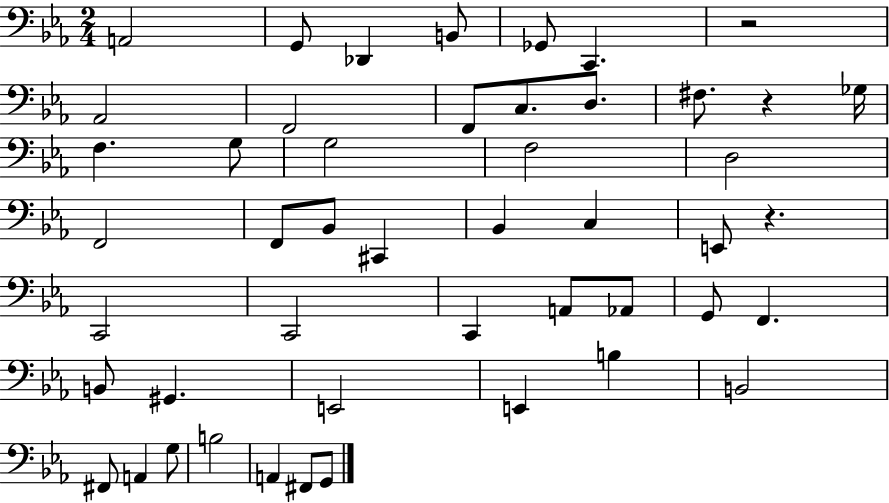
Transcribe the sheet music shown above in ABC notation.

X:1
T:
M:2/4
L:1/8
K:Eb clef=bass
=A,,4 | G,, _D,,2 =B,, | _G,, C,,3 | z4 |
A,,4 | F,,4 | F,, C,3/2 D,3/2 | ^F,3/2 z2 _G,/2 |
F,3 G, | G,4 | F,4 | D,4 |
F,,4 | F,, B,, ^C,,2 | B,,2 C,2 | =E,, z3 |
C,,4 | C,,4 | C,,2 =A,, _A,, | G,, F,,3 |
=B,, ^G,,3 | =E,,4 | =E,,2 =B,2 | =B,,4 |
^F,, =A,,2 G, | =B,4 | =A,,2 ^F,, G,, |]